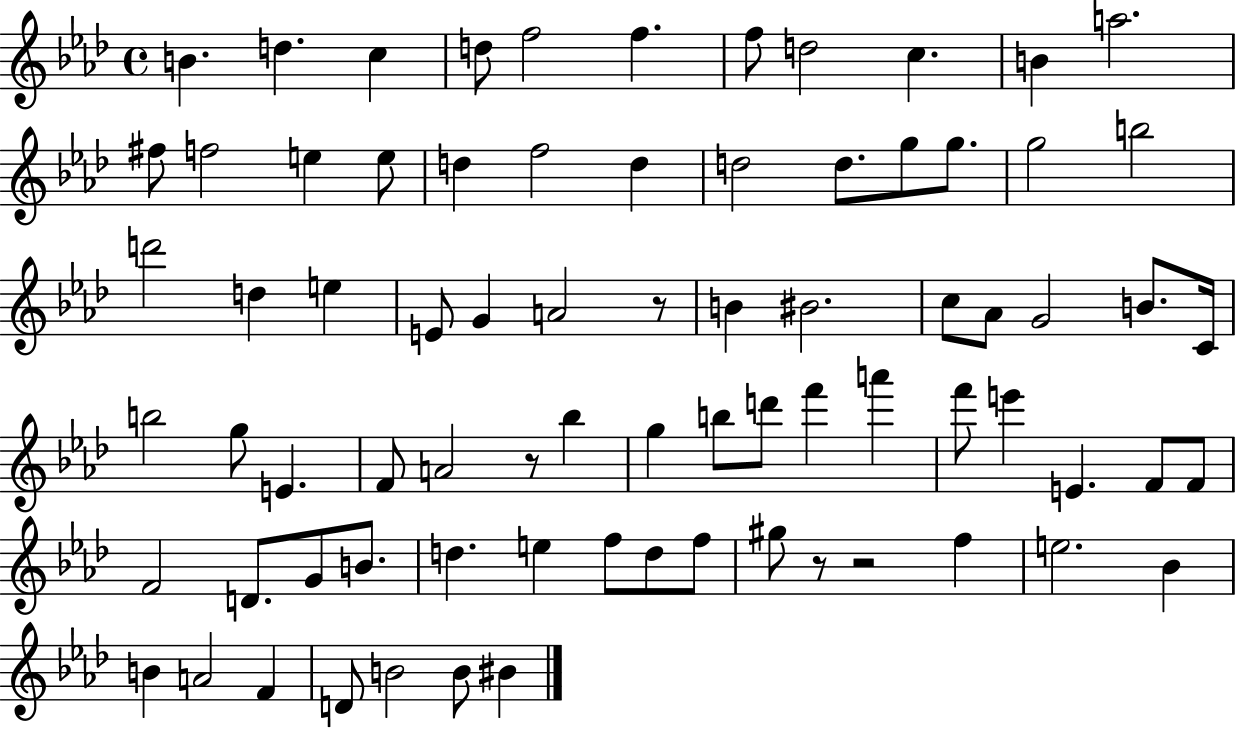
B4/q. D5/q. C5/q D5/e F5/h F5/q. F5/e D5/h C5/q. B4/q A5/h. F#5/e F5/h E5/q E5/e D5/q F5/h D5/q D5/h D5/e. G5/e G5/e. G5/h B5/h D6/h D5/q E5/q E4/e G4/q A4/h R/e B4/q B#4/h. C5/e Ab4/e G4/h B4/e. C4/s B5/h G5/e E4/q. F4/e A4/h R/e Bb5/q G5/q B5/e D6/e F6/q A6/q F6/e E6/q E4/q. F4/e F4/e F4/h D4/e. G4/e B4/e. D5/q. E5/q F5/e D5/e F5/e G#5/e R/e R/h F5/q E5/h. Bb4/q B4/q A4/h F4/q D4/e B4/h B4/e B#4/q